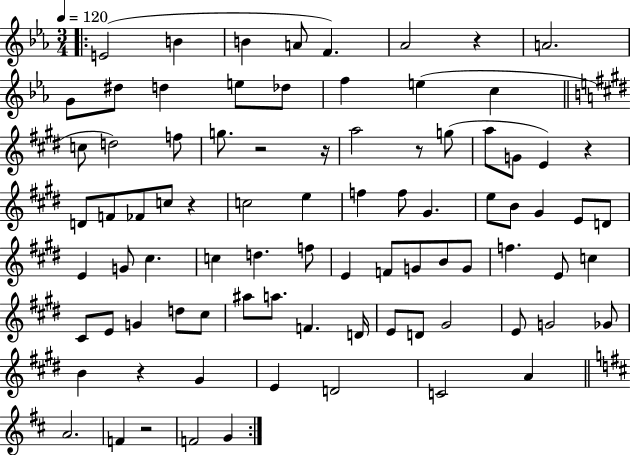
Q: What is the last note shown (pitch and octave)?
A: G4